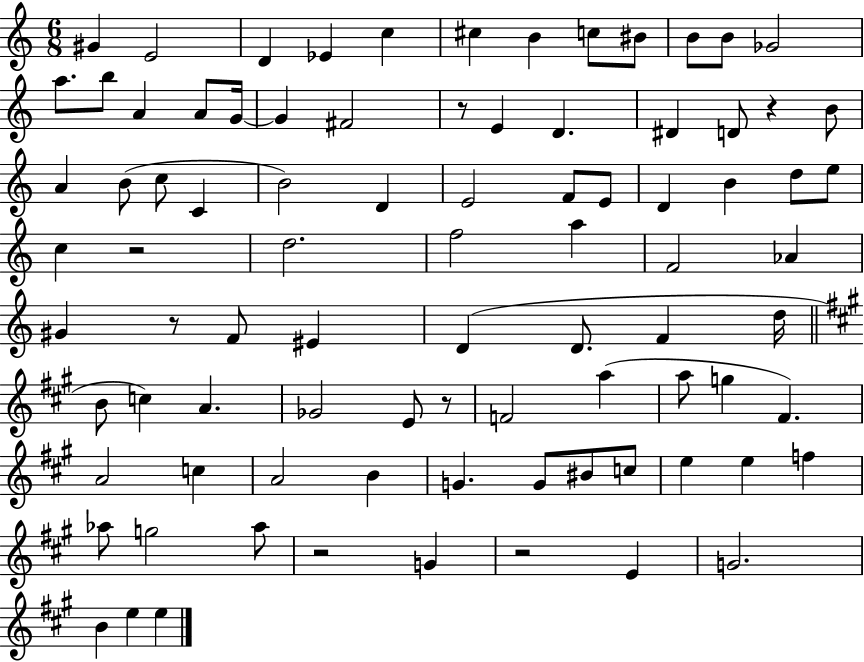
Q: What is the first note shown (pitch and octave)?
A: G#4